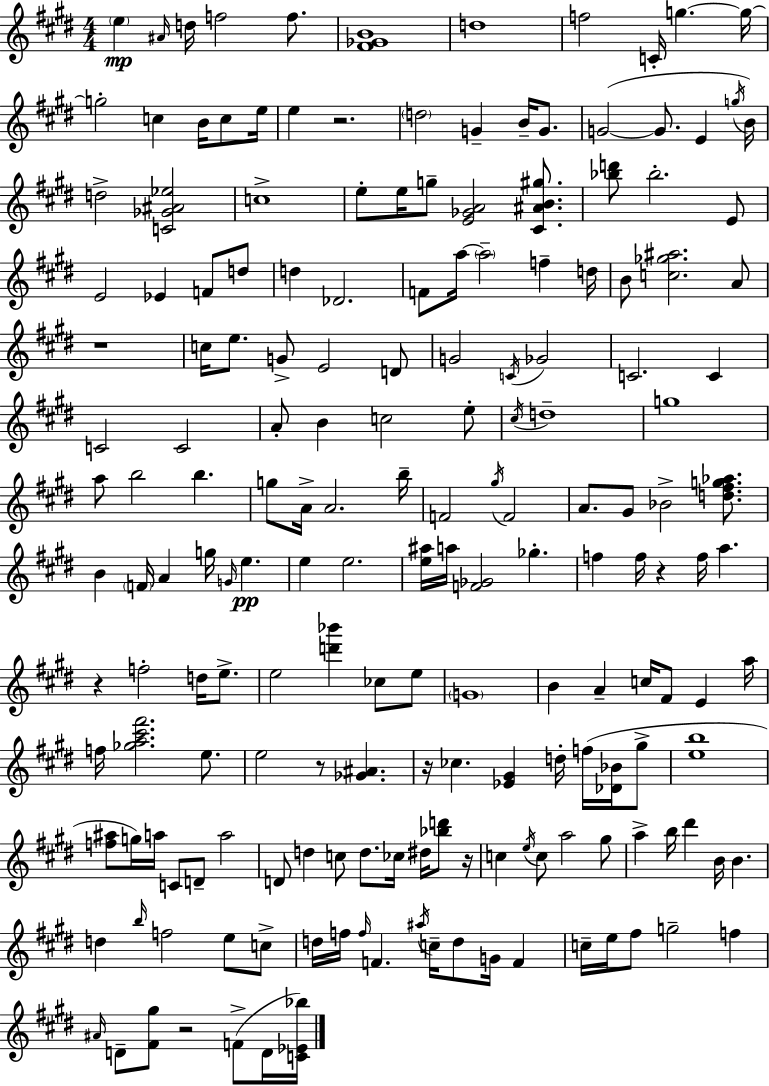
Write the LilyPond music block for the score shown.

{
  \clef treble
  \numericTimeSignature
  \time 4/4
  \key e \major
  \parenthesize e''4\mp \grace { ais'16 } d''16 f''2 f''8. | <fis' ges' b'>1 | d''1 | f''2 c'16-. g''4.~ g''16~ | \break g''2-. c''4 b'16 c''8 e''16 | e''4 r2. | \parenthesize d''2 g'4-- b'16-- g'8. | g'2~( g'8. e'4 \acciaccatura { g''16 }) b'16 | \break d''2-> <c' ges' ais' ees''>2 | c''1-> | e''8-. e''16 g''8-- <e' ges' a'>2 <cis' ais' b' gis''>8. | <bes'' d'''>8 bes''2.-. e'8 | \break e'2 ees'4 f'8 d''8 | d''4 des'2. | f'8 a''16~ \parenthesize a''2-- f''4-- d''16 | b'8 <c'' ges'' ais''>2. a'8 | \break r1 | c''16 e''8. g'8-> e'2 d'8 | g'2 \acciaccatura { c'16 } ges'2 | c'2. c'4 | \break c'2 c'2 | a'8-. b'4 c''2 e''8-. | \acciaccatura { cis''16 } d''1-- | g''1 | \break a''8 b''2 b''4. | g''8 a'16-> a'2. b''16-- | f'2 \acciaccatura { gis''16 } f'2 | a'8. gis'8 bes'2-> <d'' fis'' g'' aes''>8. | \break b'4 \parenthesize f'16 a'4 g''16 \grace { g'16 } e''4.\pp | e''4 e''2. | <e'' ais''>16 a''16 <f' ges'>2 ges''4.-. | f''4 f''16 r4 f''16 a''4. | \break r4 f''2-. d''16 e''8.-> | e''2 <d''' bes'''>4 ces''8 e''8 | \parenthesize g'1 | b'4 a'4-- c''16 fis'8 e'4 a''16 | \break f''16 <ges'' a'' cis''' fis'''>2. e''8. | e''2 r8 <ges' ais'>4. | r16 ces''4. <ees' gis'>4 d''16-. f''16( <des' bes'>16 gis''8-> | <e'' b''>1 | \break <f'' ais''>8 g''16) a''16 c'8 d'8-- a''2 | d'8 d''4 c''8 d''8. ces''16 dis''16 <bes'' d'''>8 r16 | c''4 \acciaccatura { e''16 } c''8 a''2 gis''8 | a''4-> b''16 dis'''4 b'16 b'4. | \break d''4 \grace { b''16 } f''2 e''8 c''8-> | d''16 f''16 \grace { f''16 } f'4. \acciaccatura { ais''16 } c''16-- d''8 g'16 f'4 | c''16-- e''16 fis''8 g''2-- f''4 | \grace { ais'16 } d'8-- <fis' gis''>8 r2 f'8->( d'16 <c' ees' bes''>16) | \break \bar "|."
}